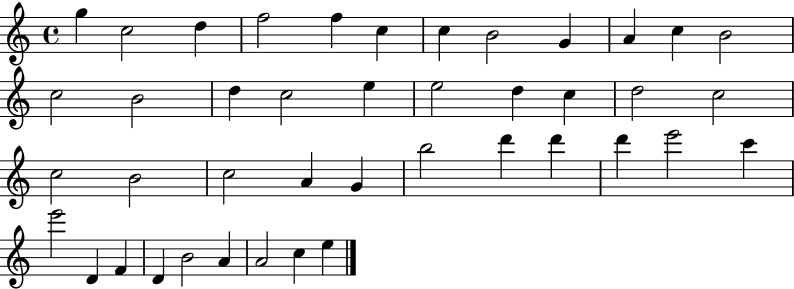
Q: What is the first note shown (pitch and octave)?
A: G5